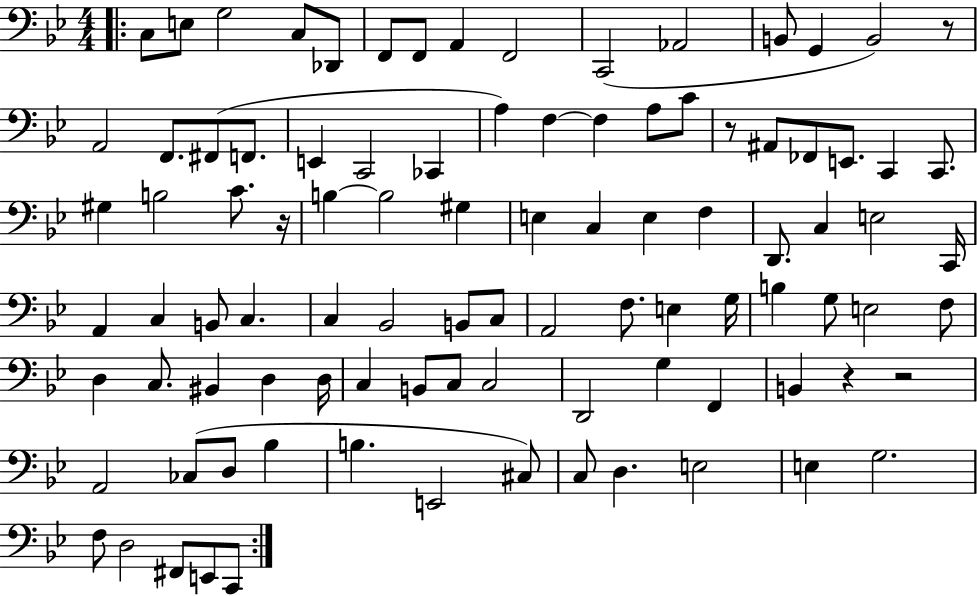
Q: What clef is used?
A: bass